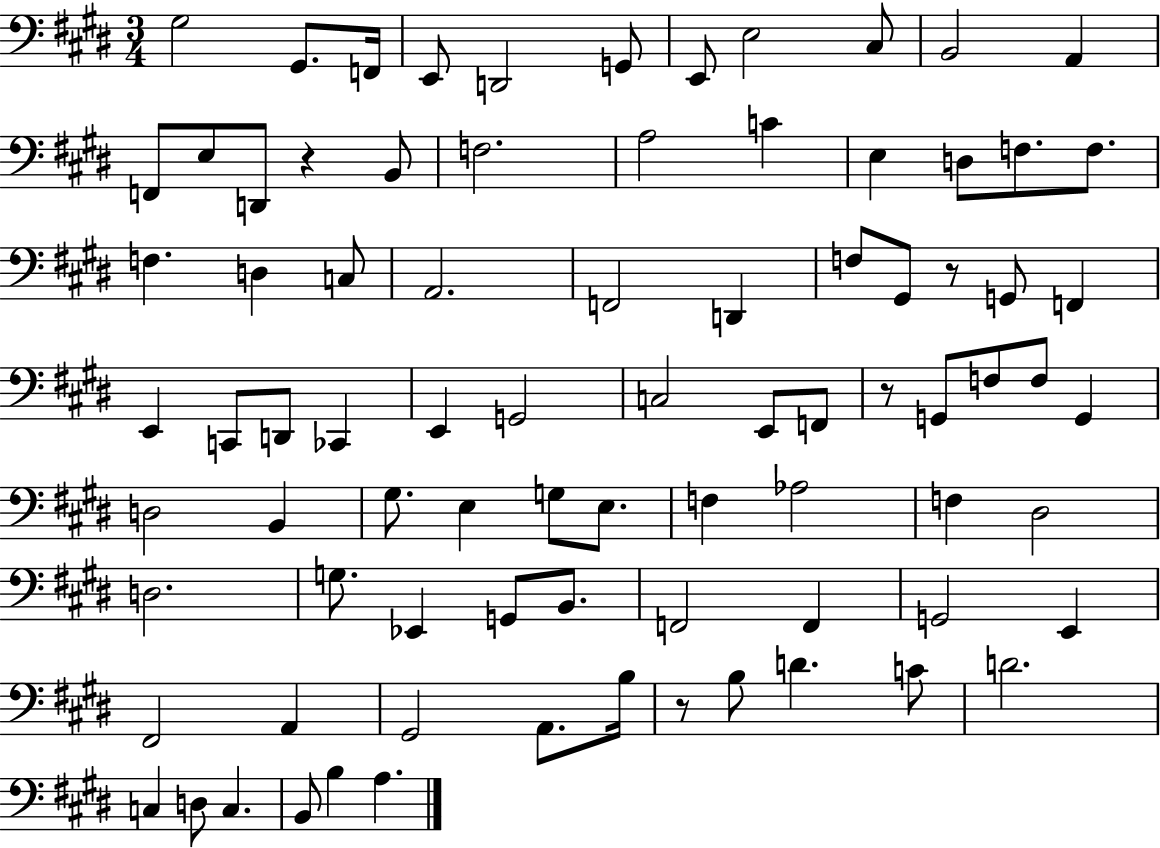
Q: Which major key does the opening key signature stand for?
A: E major